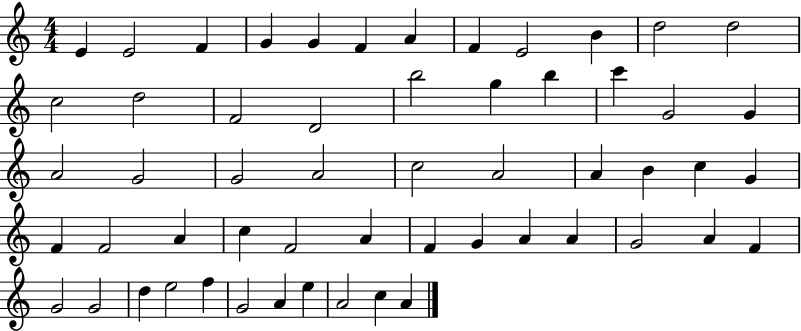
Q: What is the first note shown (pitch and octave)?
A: E4